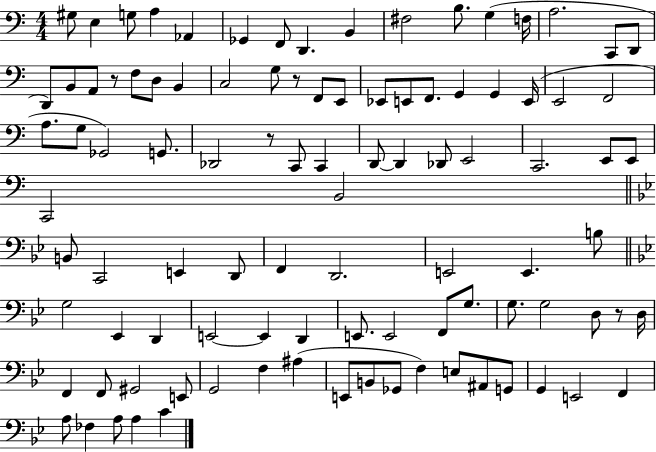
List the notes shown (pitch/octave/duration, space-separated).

G#3/e E3/q G3/e A3/q Ab2/q Gb2/q F2/e D2/q. B2/q F#3/h B3/e. G3/q F3/s A3/h. C2/e D2/e D2/e B2/e A2/e R/e F3/e D3/e B2/q C3/h G3/e R/e F2/e E2/e Eb2/e E2/e F2/e. G2/q G2/q E2/s E2/h F2/h A3/e. G3/e Gb2/h G2/e. Db2/h R/e C2/e C2/q D2/e D2/q Db2/e E2/h C2/h. E2/e E2/e C2/h B2/h B2/e C2/h E2/q D2/e F2/q D2/h. E2/h E2/q. B3/e G3/h Eb2/q D2/q E2/h E2/q D2/q E2/e. E2/h F2/e G3/e. G3/e. G3/h D3/e R/e D3/s F2/q F2/e G#2/h E2/e G2/h F3/q A#3/q E2/e B2/e Gb2/e F3/q E3/e A#2/e G2/e G2/q E2/h F2/q A3/e Fb3/q A3/e A3/q C4/q